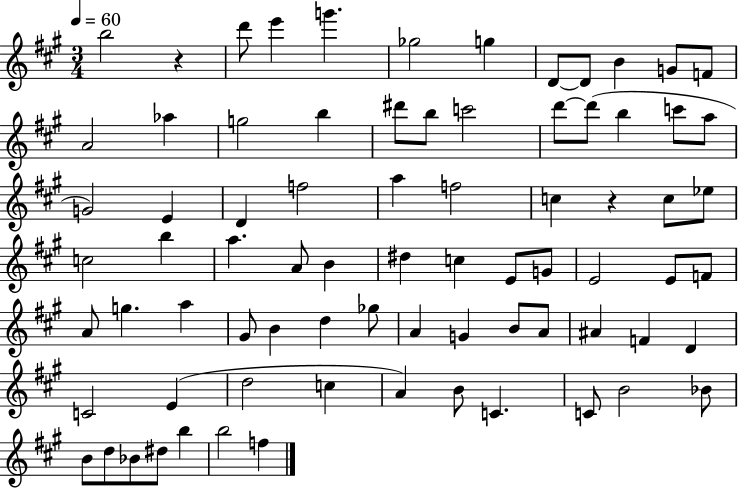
B5/h R/q D6/e E6/q G6/q. Gb5/h G5/q D4/e D4/e B4/q G4/e F4/e A4/h Ab5/q G5/h B5/q D#6/e B5/e C6/h D6/e D6/e B5/q C6/e A5/e G4/h E4/q D4/q F5/h A5/q F5/h C5/q R/q C5/e Eb5/e C5/h B5/q A5/q. A4/e B4/q D#5/q C5/q E4/e G4/e E4/h E4/e F4/e A4/e G5/q. A5/q G#4/e B4/q D5/q Gb5/e A4/q G4/q B4/e A4/e A#4/q F4/q D4/q C4/h E4/q D5/h C5/q A4/q B4/e C4/q. C4/e B4/h Bb4/e B4/e D5/e Bb4/e D#5/e B5/q B5/h F5/q